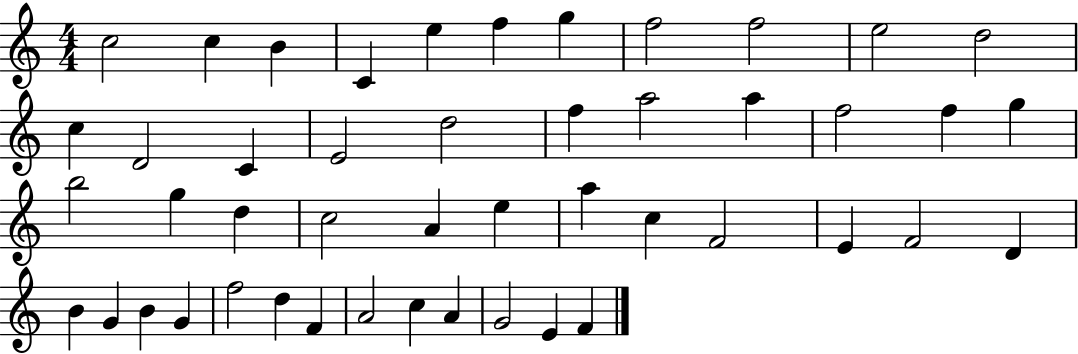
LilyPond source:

{
  \clef treble
  \numericTimeSignature
  \time 4/4
  \key c \major
  c''2 c''4 b'4 | c'4 e''4 f''4 g''4 | f''2 f''2 | e''2 d''2 | \break c''4 d'2 c'4 | e'2 d''2 | f''4 a''2 a''4 | f''2 f''4 g''4 | \break b''2 g''4 d''4 | c''2 a'4 e''4 | a''4 c''4 f'2 | e'4 f'2 d'4 | \break b'4 g'4 b'4 g'4 | f''2 d''4 f'4 | a'2 c''4 a'4 | g'2 e'4 f'4 | \break \bar "|."
}